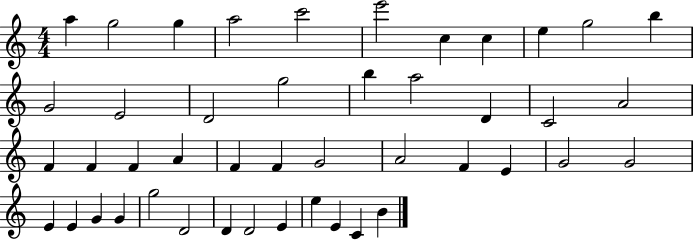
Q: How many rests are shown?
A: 0